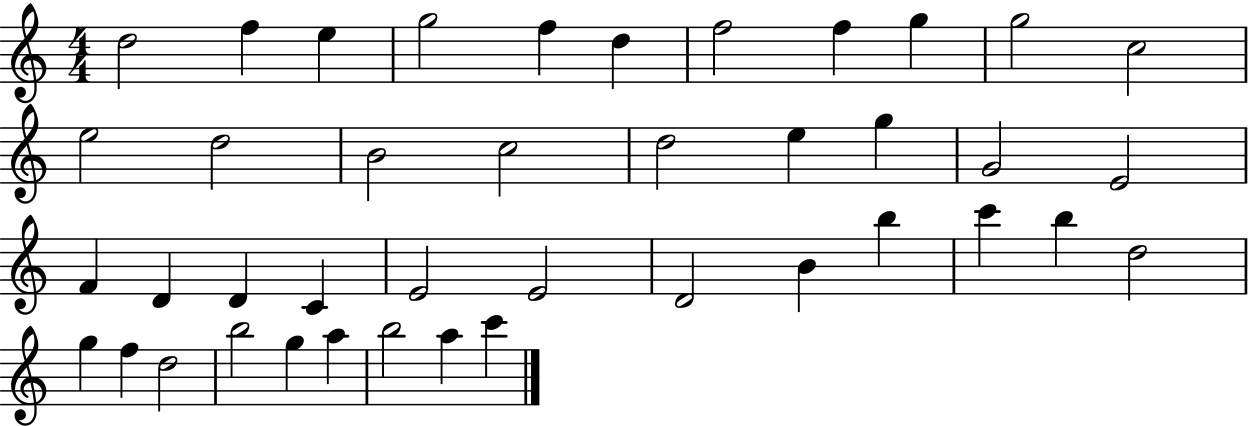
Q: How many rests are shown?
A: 0